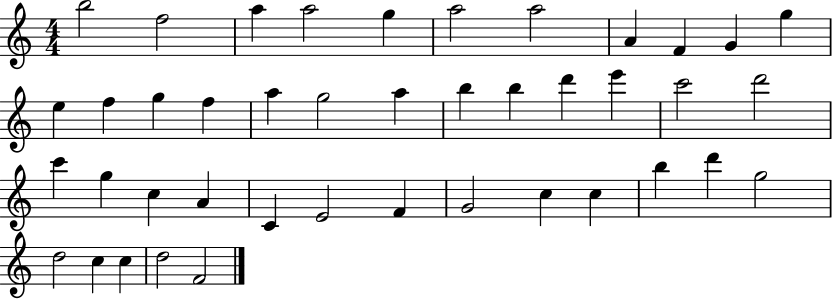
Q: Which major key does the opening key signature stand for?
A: C major